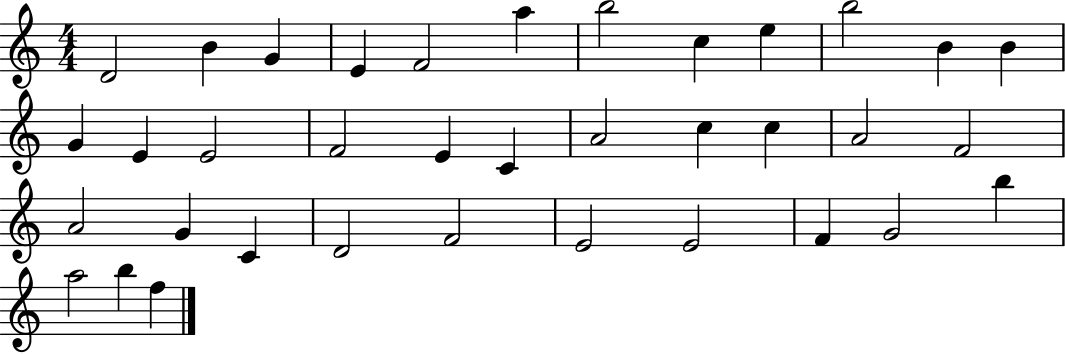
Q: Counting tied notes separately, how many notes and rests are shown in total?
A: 36